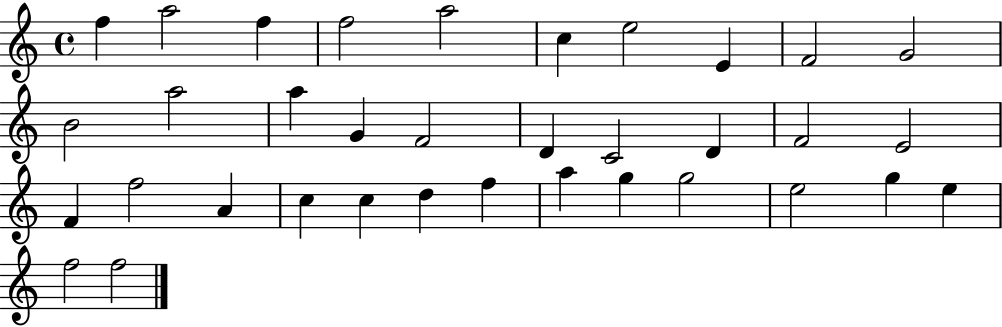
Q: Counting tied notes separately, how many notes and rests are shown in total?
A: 35